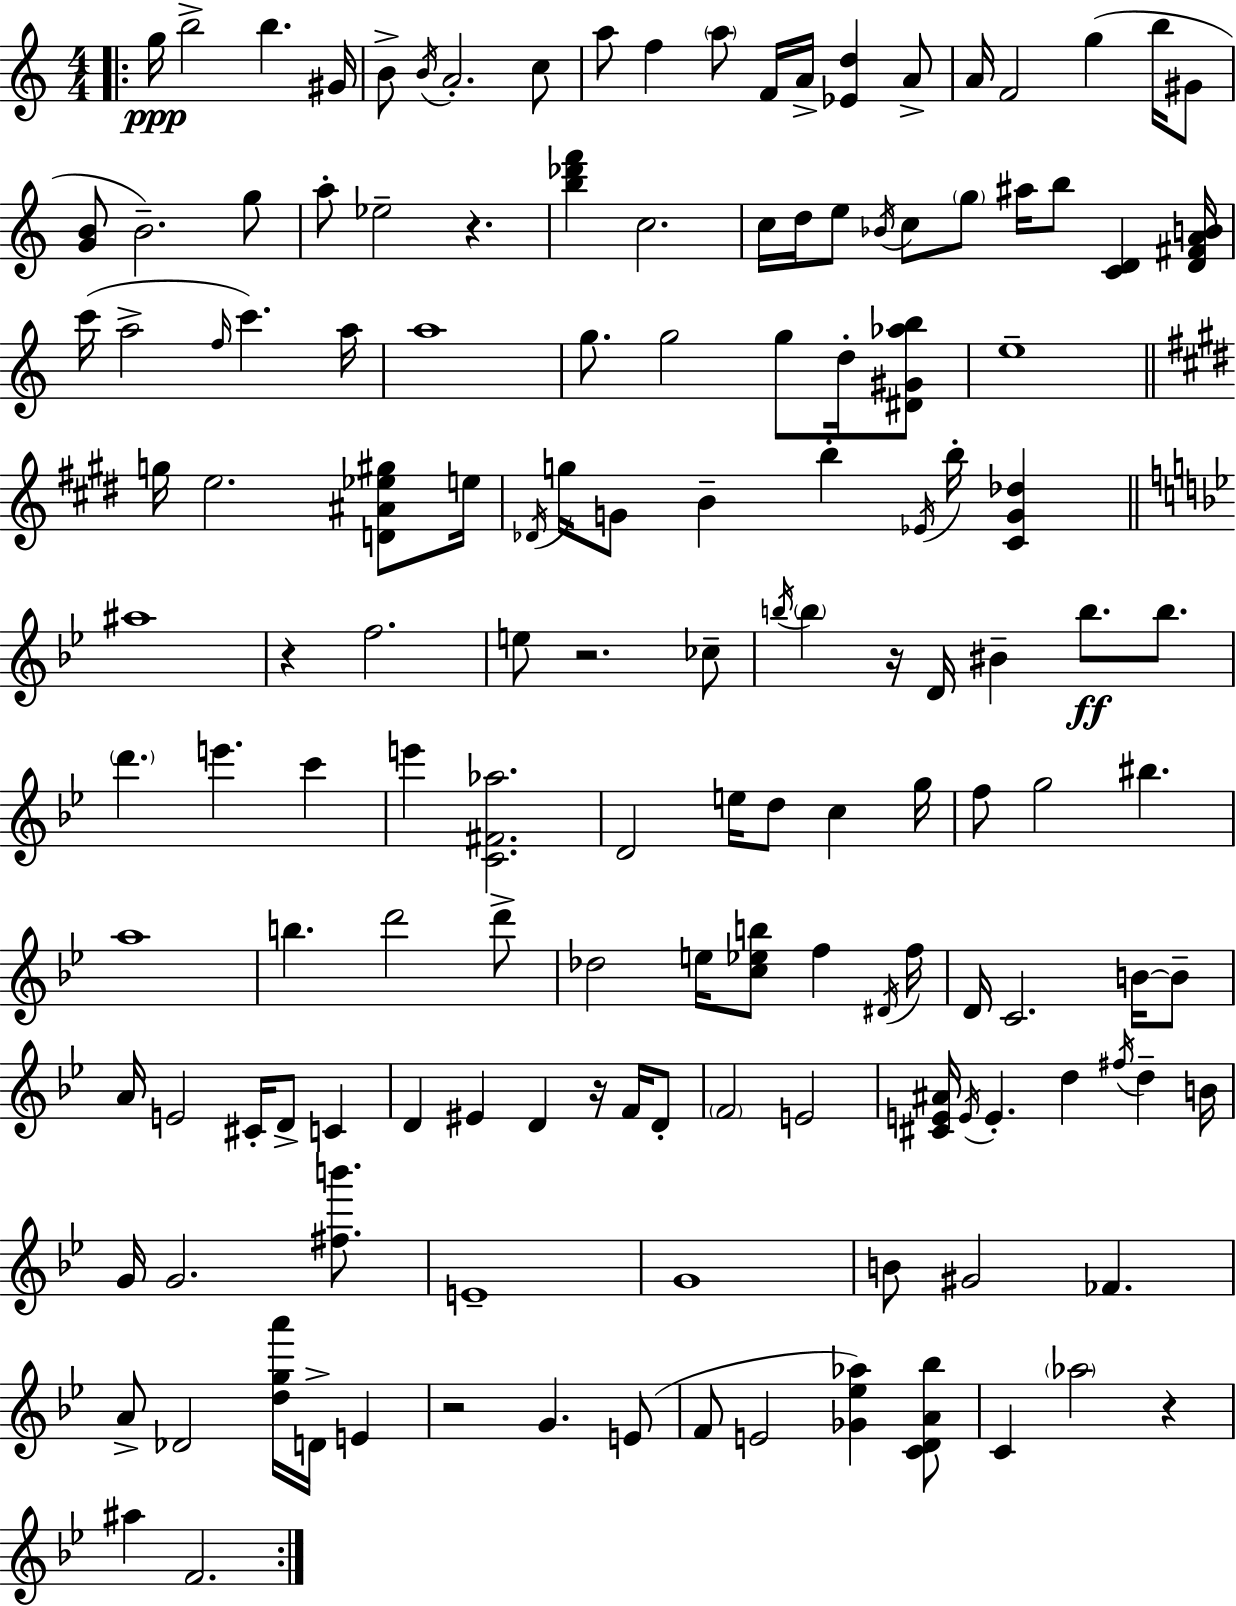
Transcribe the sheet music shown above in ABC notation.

X:1
T:
M:4/4
L:1/8
K:C
|: !ppp!g/2 !accent!b4 b3 ^G/2 | !accent!B {/B/2} .A6 c | a f2 a F/2 !accent!A/2 [_Ed]2 !accent!A | A/2 F4 (g2 b/2 ^G |
[GB] !tenuto!B6) g | .a !tenuto!_e4 z3 | [b_d'f']2 c6 | c/2 d/2 e {/_B/2} c g ^a/2 =b [CD]2 [D^F=A=B]/2 |
(c'/2 !accent!a4 {f/2} c'3) a/2 | a8 | g3/2 g4 g .d/2 [^D^G_ab] | !tenuto!e8 ||
K:E
=g/2 e6 [=D^A_e^g] =e/2 | {/_D/2} =g/2 =G !tenuto!B2 .b2 {/_E/2} .b/2 [C=G_d]2 ||
K:Bb
^a8 | z2 f6 | =e z6 !tenuto!_c | {/=b/2} =b2 z/2 D/2 !tenuto!^B2 !ff!=b3/2 =b3/2 |
d'3 =e'3 c'2 | =e'2 [C^F_a]6 | D4 =e/2 d c2 g/2 | f g4 ^b3 |
a8 | =b3 d'4 !accent!d' | _d4 =e/2 [c_e=b] f2 {/^D/2} f/2 | D/2 C6 =B/2- !tenuto!=B |
A/2 =E4 .^C/2 !accent!D =C2 | D2 ^E2 D2 z/2 F/2 .D | F4 =E4 | [^C=E^A]/2 {/=E/2} .=E3 d2 {/^f/2} !tenuto!d2 =B/2 |
G/2 G6 [^f=b']3/2 | !tenuto!=E8 | G8 | =B ^G4 _F3 |
!accent!A _D4 [=dga']/2 !accent!=D/2 =E2 | z4 G3 (=E | F =E4 [_G_e_a]2) [CD=Ab] | C2 _a4 z2 |
^a2 F6 :|